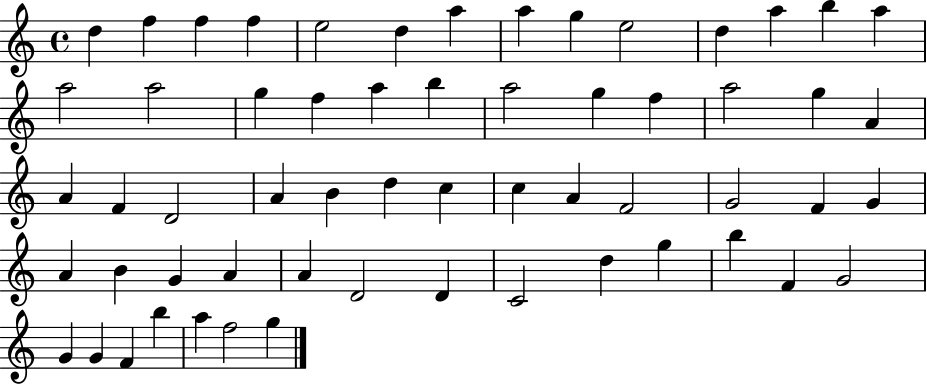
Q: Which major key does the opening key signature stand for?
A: C major